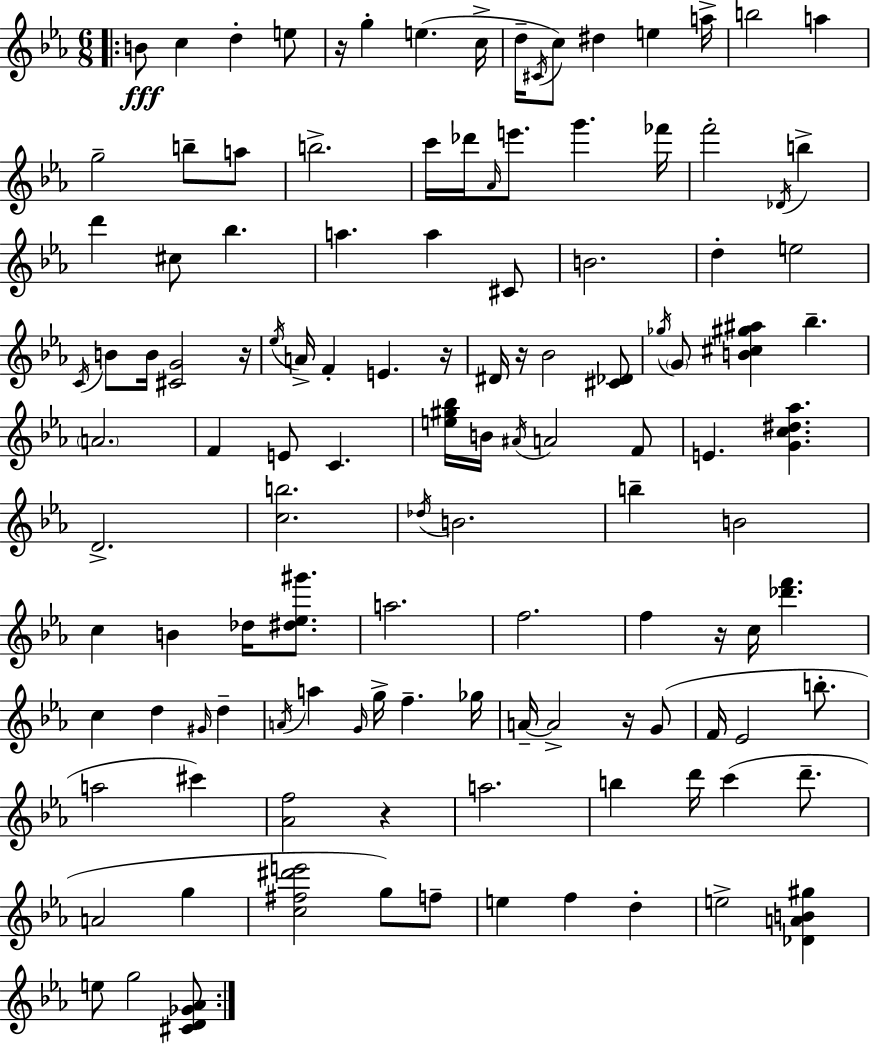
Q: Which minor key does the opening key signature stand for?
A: C minor